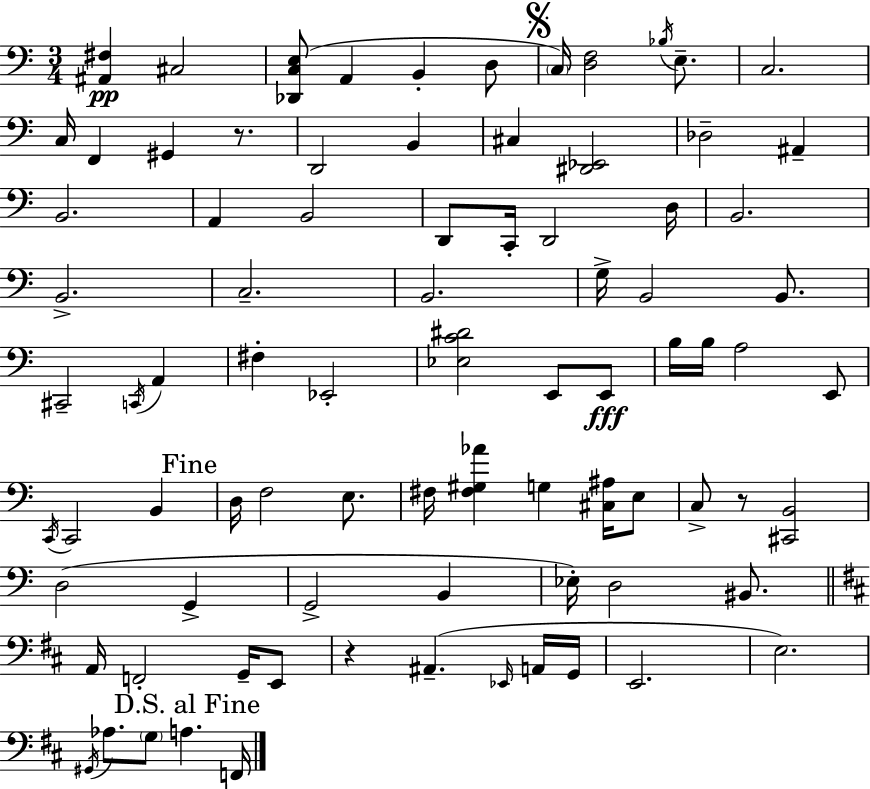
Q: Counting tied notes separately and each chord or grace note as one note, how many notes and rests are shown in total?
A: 84